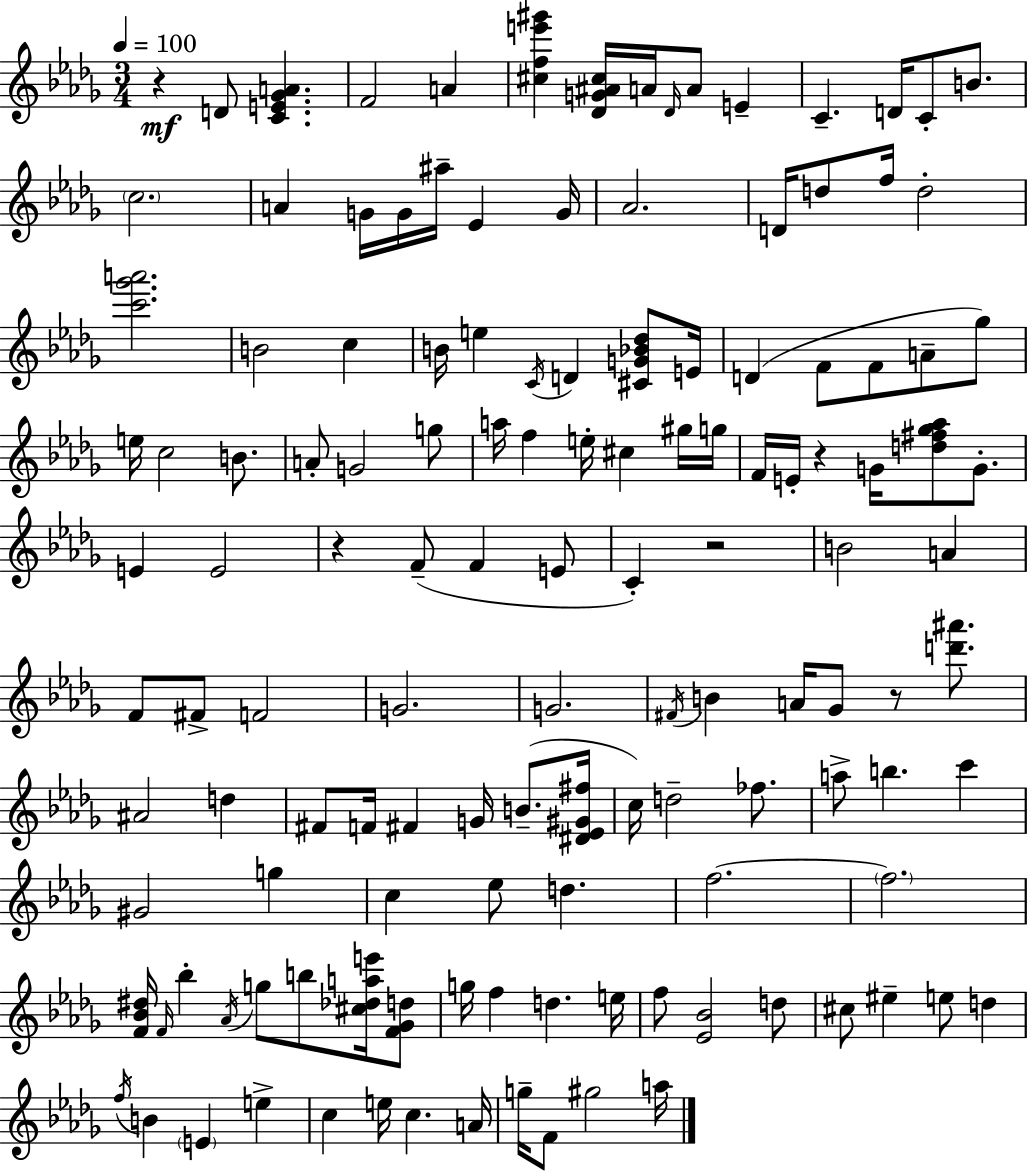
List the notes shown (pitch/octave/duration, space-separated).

R/q D4/e [C4,E4,Gb4,A4]/q. F4/h A4/q [C#5,F5,E6,G#6]/q [Db4,G4,A#4,C#5]/s A4/s {Db4/s} A4/e E4/q C4/q. D4/s C4/e B4/e. C5/h. A4/q G4/s G4/s A#5/s Eb4/q G4/s Ab4/h. D4/s D5/e F5/s D5/h [C6,Gb6,A6]/h. B4/h C5/q B4/s E5/q {C4/s} D4/q [C#4,G4,Bb4,Db5]/e E4/s D4/q F4/e F4/e A4/e Gb5/e E5/s C5/h B4/e. A4/e G4/h G5/e A5/s F5/q E5/s C#5/q G#5/s G5/s F4/s E4/s R/q G4/s [D5,F#5,Gb5,Ab5]/e G4/e. E4/q E4/h R/q F4/e F4/q E4/e C4/q R/h B4/h A4/q F4/e F#4/e F4/h G4/h. G4/h. {F#4/s} B4/q A4/s Gb4/e R/e [D6,A#6]/e. A#4/h D5/q F#4/e F4/s F#4/q G4/s B4/e. [D#4,Eb4,G#4,F#5]/s C5/s D5/h Fb5/e. A5/e B5/q. C6/q G#4/h G5/q C5/q Eb5/e D5/q. F5/h. F5/h. [F4,Bb4,D#5]/s {F4/s} Bb5/q {Ab4/s} G5/e B5/e [C#5,Db5,A5,E6]/s [F4,Gb4,D5]/e G5/s F5/q D5/q. E5/s F5/e [Eb4,Bb4]/h D5/e C#5/e E#5/q E5/e D5/q {F5/s} B4/q E4/q E5/q C5/q E5/s C5/q. A4/s G5/s F4/e G#5/h A5/s